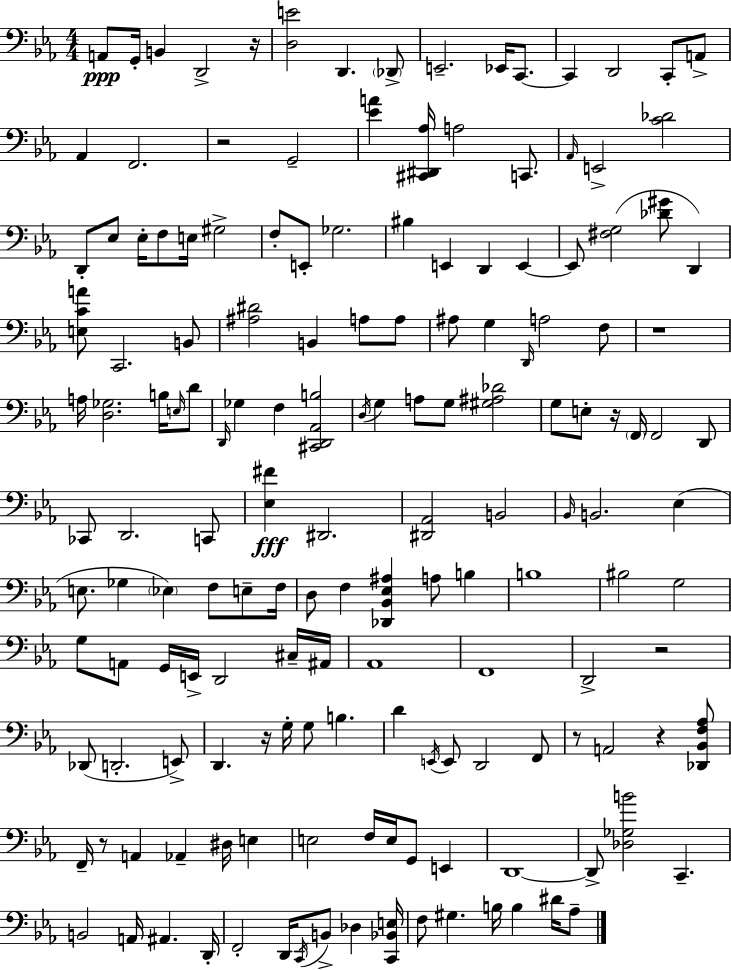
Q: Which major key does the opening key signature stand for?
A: Eb major